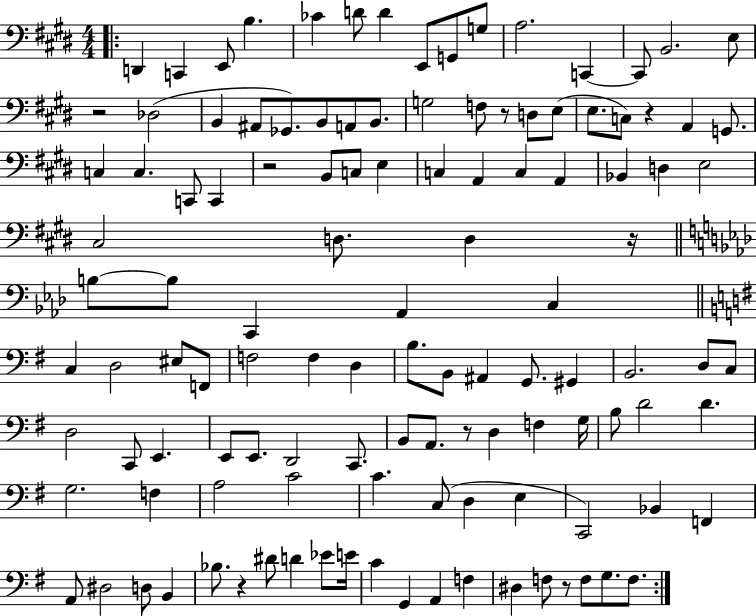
X:1
T:
M:4/4
L:1/8
K:E clef=bass
|: =D,,2 =C,,2 E,, B,3 | _C2 =D =D2 E,, =G,, =G, | A,6 =C,,2- | =C,, B,,6 E, |
z4 (_D,4 | B,,2 ^A,, _G,,3/2) B,, =A,, B,,3/2 | =G,4 =F, z =D, (E, | E,3/2 =C,) z2 A,,2 =G,,3/2 |
=C,2 =C,3 =C,, =C,,2 | z4 B,, =C, E,2 | =C,2 A,,2 =C,2 A,,2 | _B,,2 =D,2 E,4 |
C,4 =D,3/2 =D,2 z/2 ||
K:Fm clef=bass
=B,- =B, C,,2 A,,2 C,2 ||
K:Em clef=bass
C,2 D,4 ^E, =F,, | =F,4 =F,2 D,2 | B,3/2 B,, ^A,,2 G,,3/2 ^G,,2 | B,,6 D, C, |
D,4 C,, E,,3 | E,, E,,3/2 D,,4 C,,3/2 | B,, A,,3/2 z D,2 =F,2 G,/2 | B, D4 D3 |
G,6 =F,2 | A,4 C4 | C3 (C, D,2 E,2 | C,,4) _B,,2 =F,,2 |
A,, ^D,4 =D, B,,2 | _B,3/2 z2 ^D =D2 _E =E/2 | C2 G,,2 A,,2 =F,2 | ^D,2 =F, z =F, G,3/2 =F,3/2 :|